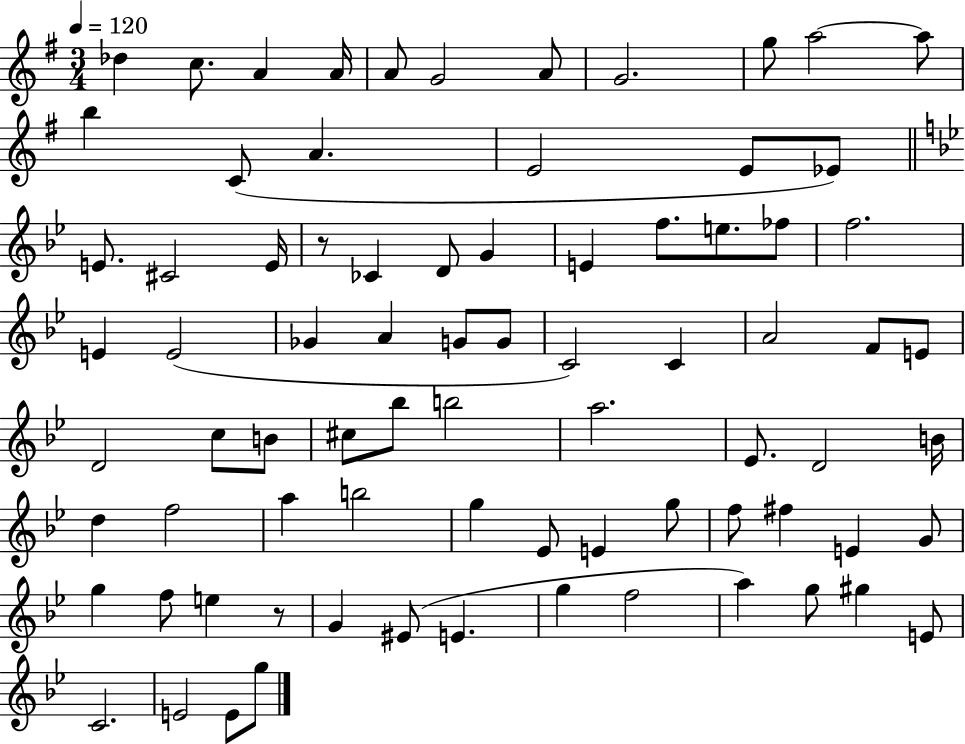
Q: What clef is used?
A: treble